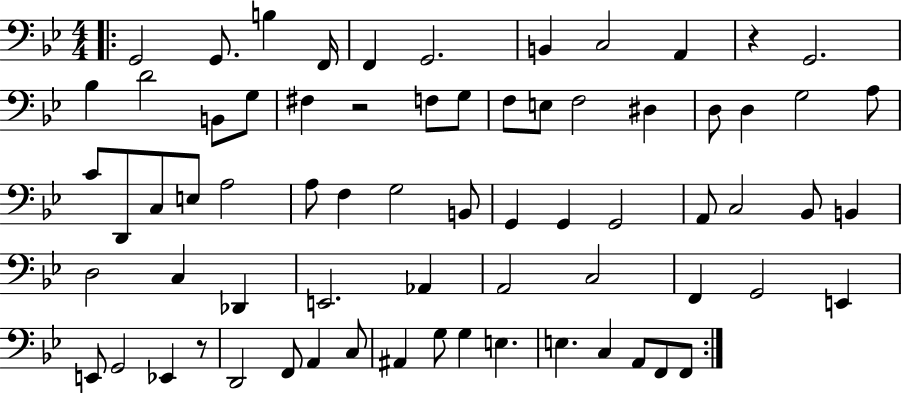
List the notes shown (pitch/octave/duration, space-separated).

G2/h G2/e. B3/q F2/s F2/q G2/h. B2/q C3/h A2/q R/q G2/h. Bb3/q D4/h B2/e G3/e F#3/q R/h F3/e G3/e F3/e E3/e F3/h D#3/q D3/e D3/q G3/h A3/e C4/e D2/e C3/e E3/e A3/h A3/e F3/q G3/h B2/e G2/q G2/q G2/h A2/e C3/h Bb2/e B2/q D3/h C3/q Db2/q E2/h. Ab2/q A2/h C3/h F2/q G2/h E2/q E2/e G2/h Eb2/q R/e D2/h F2/e A2/q C3/e A#2/q G3/e G3/q E3/q. E3/q. C3/q A2/e F2/e F2/e